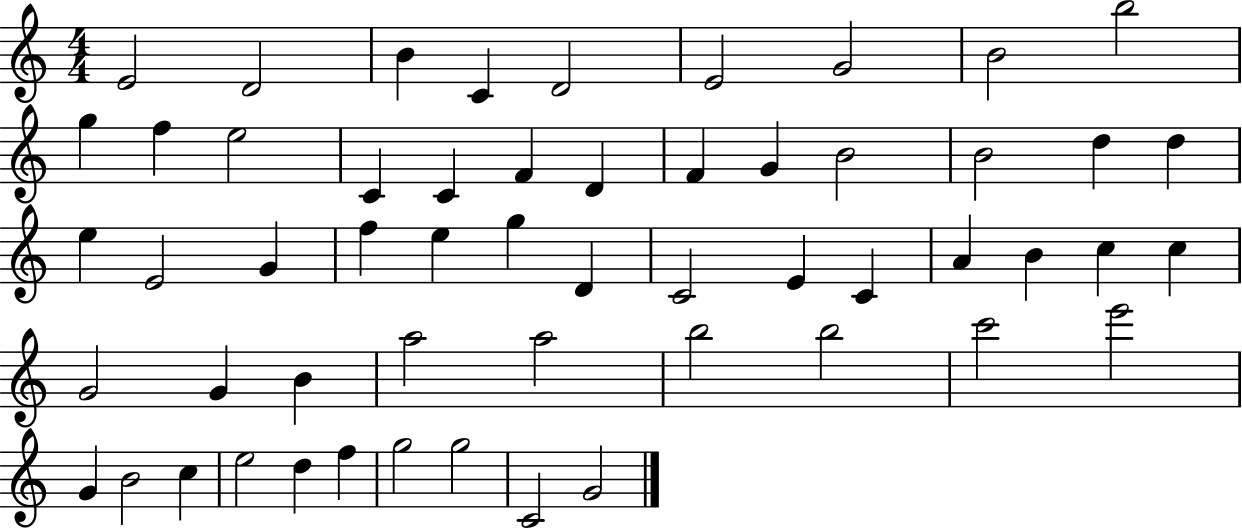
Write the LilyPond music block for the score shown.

{
  \clef treble
  \numericTimeSignature
  \time 4/4
  \key c \major
  e'2 d'2 | b'4 c'4 d'2 | e'2 g'2 | b'2 b''2 | \break g''4 f''4 e''2 | c'4 c'4 f'4 d'4 | f'4 g'4 b'2 | b'2 d''4 d''4 | \break e''4 e'2 g'4 | f''4 e''4 g''4 d'4 | c'2 e'4 c'4 | a'4 b'4 c''4 c''4 | \break g'2 g'4 b'4 | a''2 a''2 | b''2 b''2 | c'''2 e'''2 | \break g'4 b'2 c''4 | e''2 d''4 f''4 | g''2 g''2 | c'2 g'2 | \break \bar "|."
}